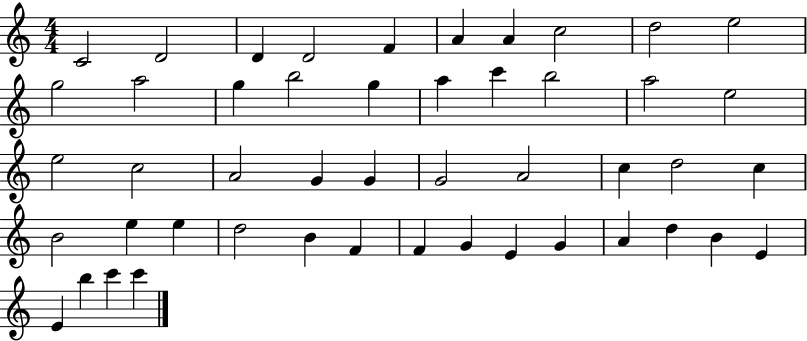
{
  \clef treble
  \numericTimeSignature
  \time 4/4
  \key c \major
  c'2 d'2 | d'4 d'2 f'4 | a'4 a'4 c''2 | d''2 e''2 | \break g''2 a''2 | g''4 b''2 g''4 | a''4 c'''4 b''2 | a''2 e''2 | \break e''2 c''2 | a'2 g'4 g'4 | g'2 a'2 | c''4 d''2 c''4 | \break b'2 e''4 e''4 | d''2 b'4 f'4 | f'4 g'4 e'4 g'4 | a'4 d''4 b'4 e'4 | \break e'4 b''4 c'''4 c'''4 | \bar "|."
}